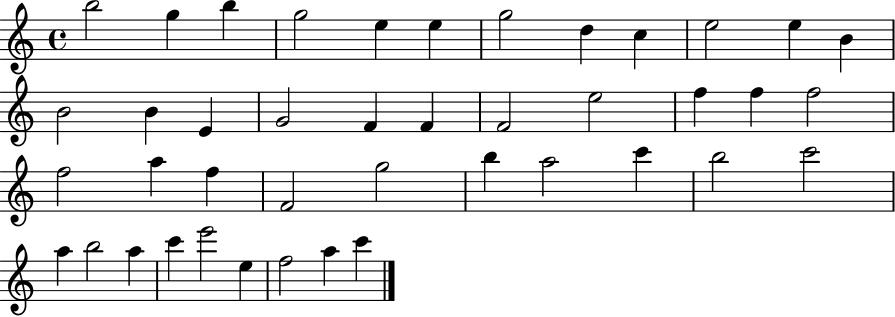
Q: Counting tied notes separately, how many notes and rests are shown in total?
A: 42